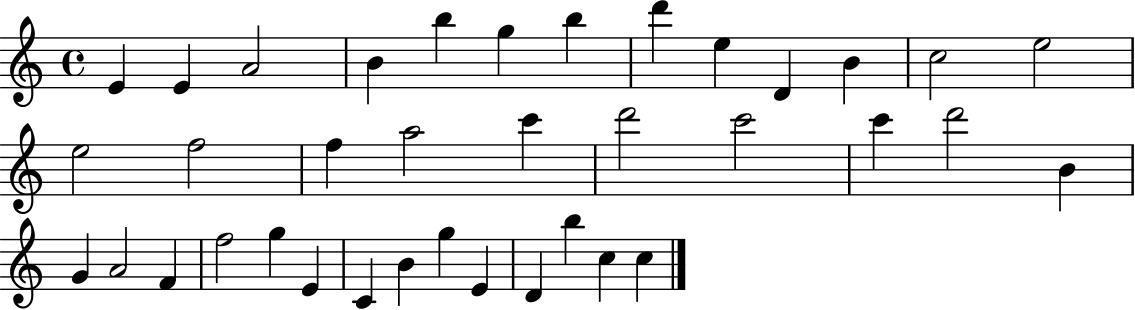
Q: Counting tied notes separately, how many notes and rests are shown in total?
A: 37